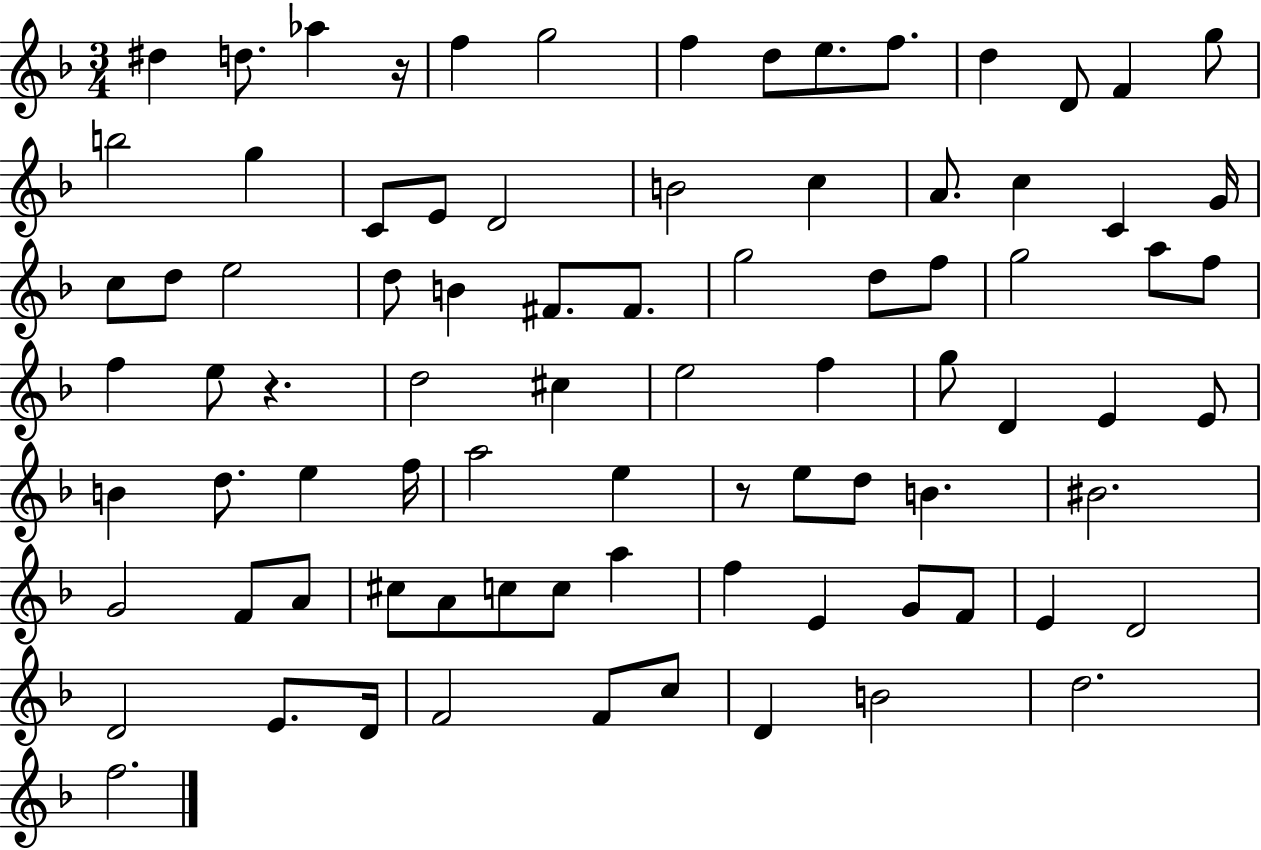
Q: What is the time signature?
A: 3/4